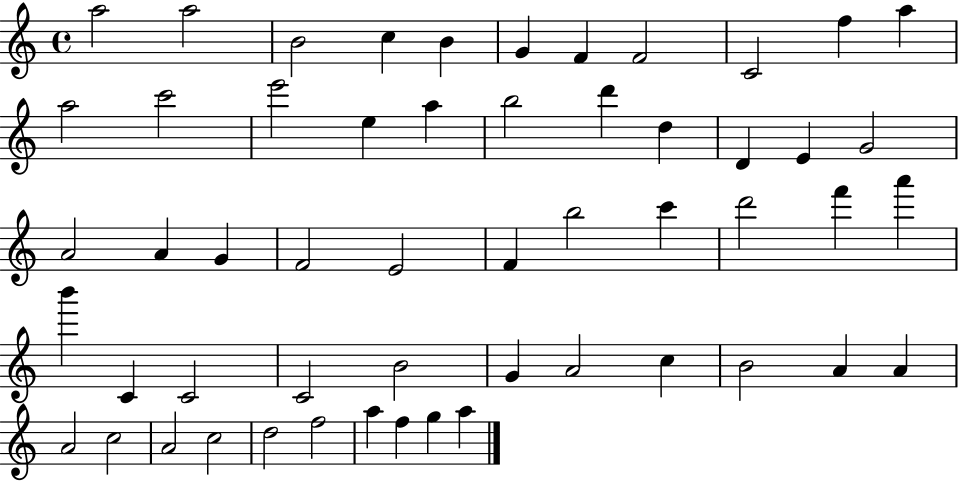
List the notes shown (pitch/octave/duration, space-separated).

A5/h A5/h B4/h C5/q B4/q G4/q F4/q F4/h C4/h F5/q A5/q A5/h C6/h E6/h E5/q A5/q B5/h D6/q D5/q D4/q E4/q G4/h A4/h A4/q G4/q F4/h E4/h F4/q B5/h C6/q D6/h F6/q A6/q B6/q C4/q C4/h C4/h B4/h G4/q A4/h C5/q B4/h A4/q A4/q A4/h C5/h A4/h C5/h D5/h F5/h A5/q F5/q G5/q A5/q